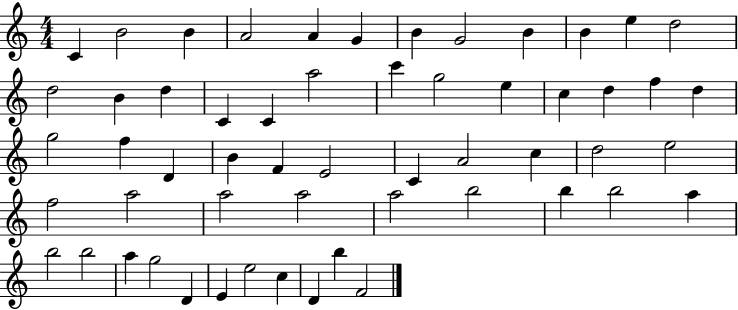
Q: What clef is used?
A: treble